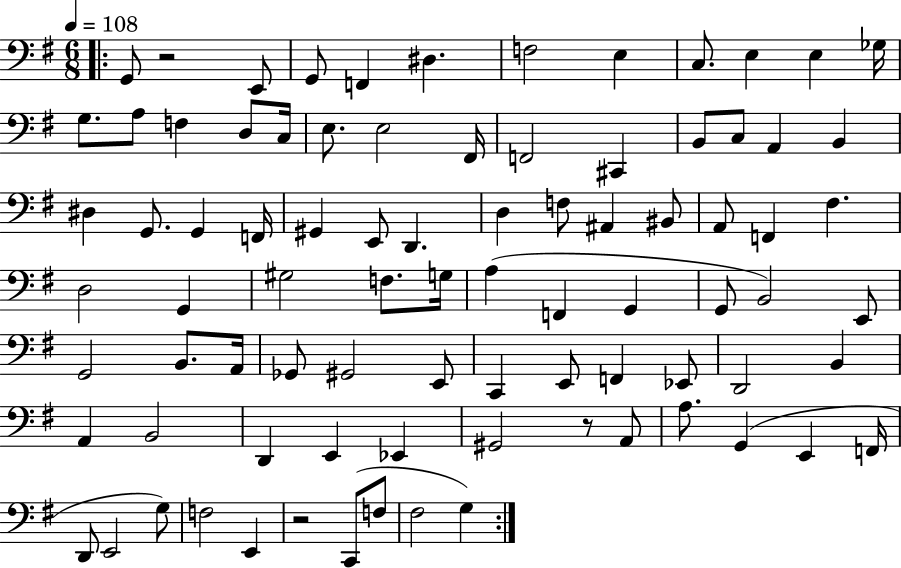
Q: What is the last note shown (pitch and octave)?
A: G3